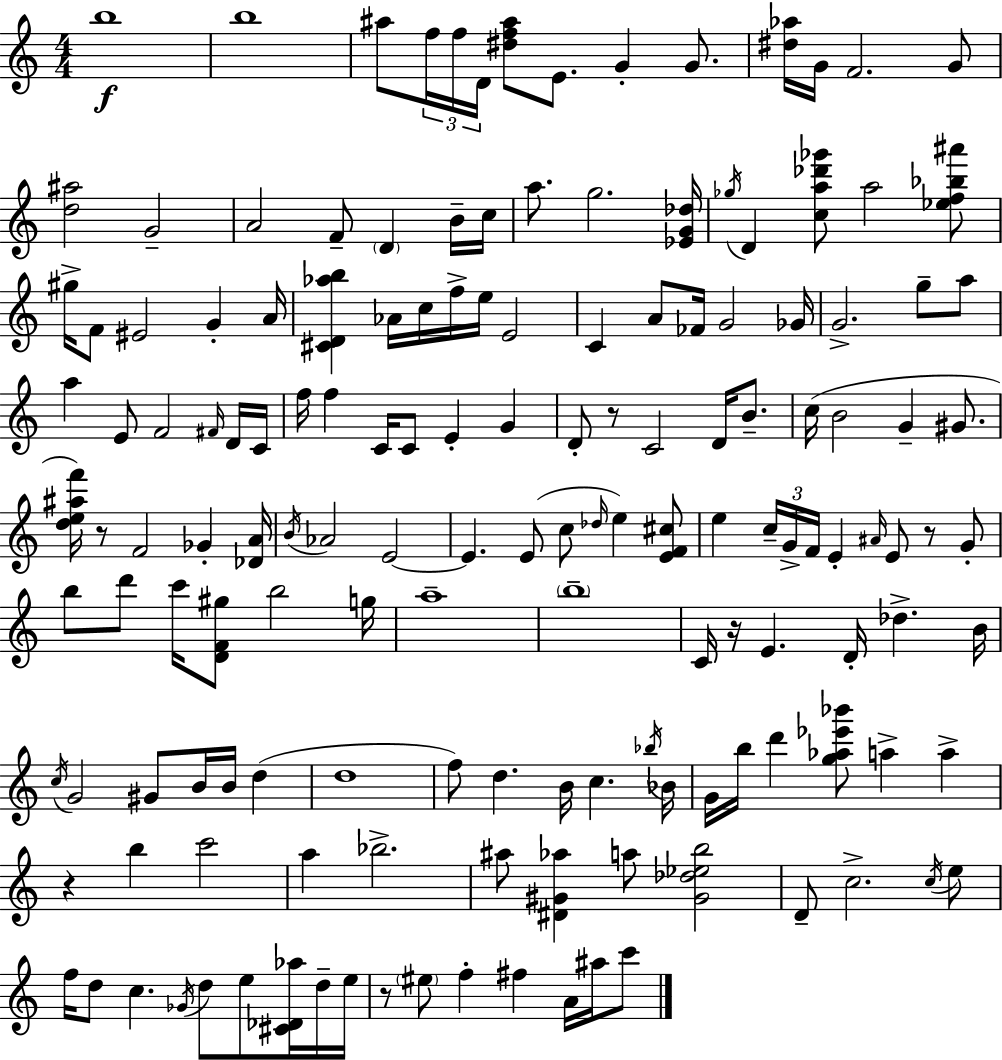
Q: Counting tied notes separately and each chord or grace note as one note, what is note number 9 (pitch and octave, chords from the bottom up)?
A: G4